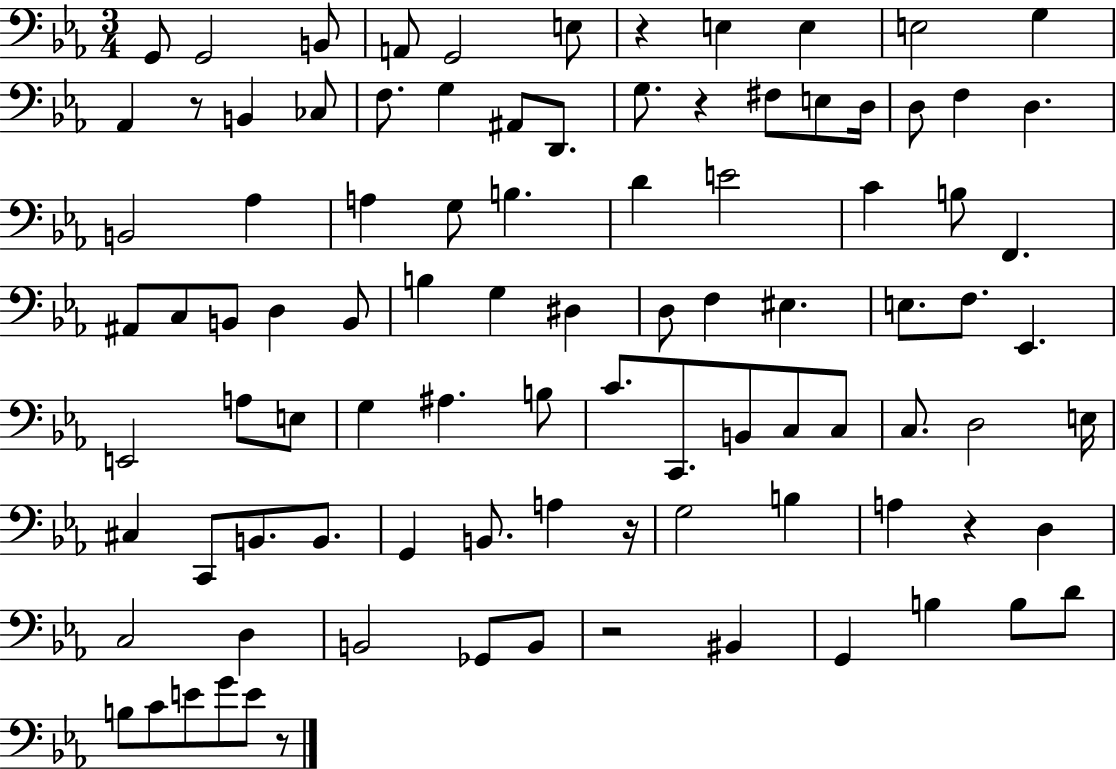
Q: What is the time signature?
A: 3/4